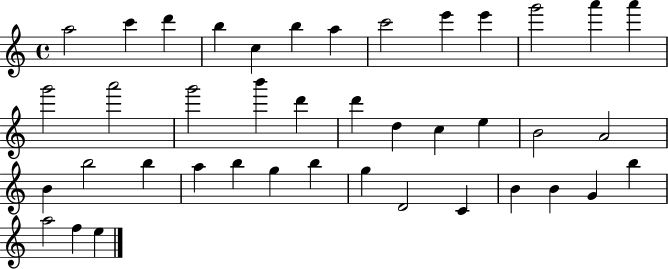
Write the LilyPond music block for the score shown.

{
  \clef treble
  \time 4/4
  \defaultTimeSignature
  \key c \major
  a''2 c'''4 d'''4 | b''4 c''4 b''4 a''4 | c'''2 e'''4 e'''4 | g'''2 a'''4 a'''4 | \break g'''2 a'''2 | g'''2 b'''4 d'''4 | d'''4 d''4 c''4 e''4 | b'2 a'2 | \break b'4 b''2 b''4 | a''4 b''4 g''4 b''4 | g''4 d'2 c'4 | b'4 b'4 g'4 b''4 | \break a''2 f''4 e''4 | \bar "|."
}